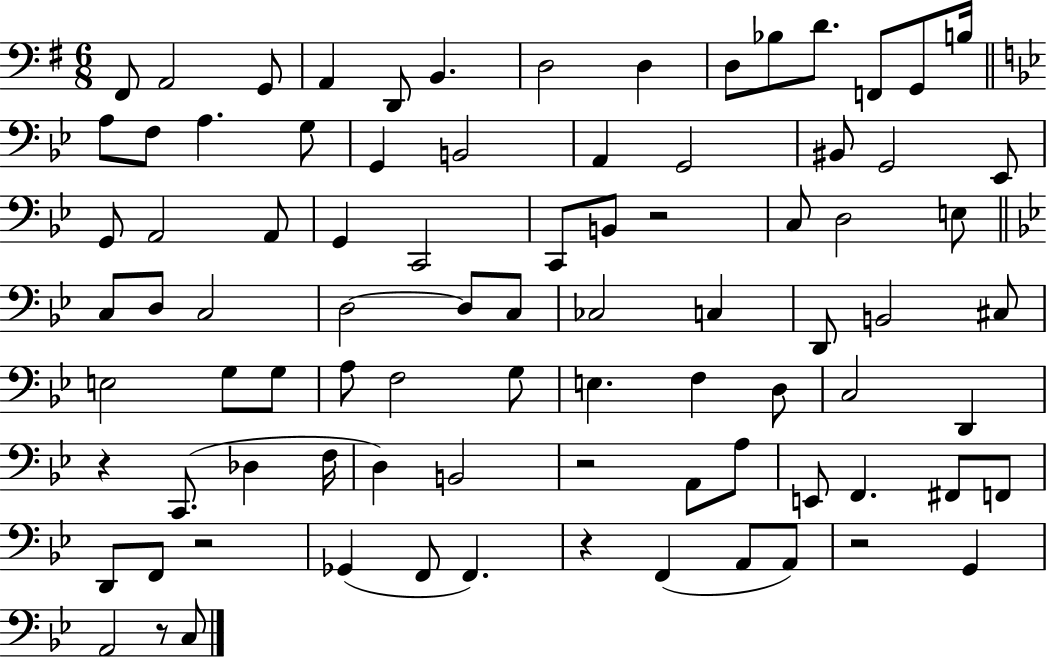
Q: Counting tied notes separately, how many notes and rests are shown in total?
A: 86